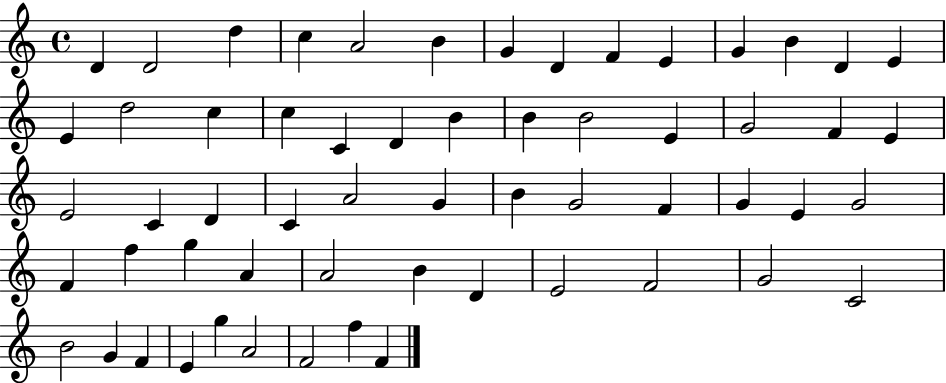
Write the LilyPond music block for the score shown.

{
  \clef treble
  \time 4/4
  \defaultTimeSignature
  \key c \major
  d'4 d'2 d''4 | c''4 a'2 b'4 | g'4 d'4 f'4 e'4 | g'4 b'4 d'4 e'4 | \break e'4 d''2 c''4 | c''4 c'4 d'4 b'4 | b'4 b'2 e'4 | g'2 f'4 e'4 | \break e'2 c'4 d'4 | c'4 a'2 g'4 | b'4 g'2 f'4 | g'4 e'4 g'2 | \break f'4 f''4 g''4 a'4 | a'2 b'4 d'4 | e'2 f'2 | g'2 c'2 | \break b'2 g'4 f'4 | e'4 g''4 a'2 | f'2 f''4 f'4 | \bar "|."
}